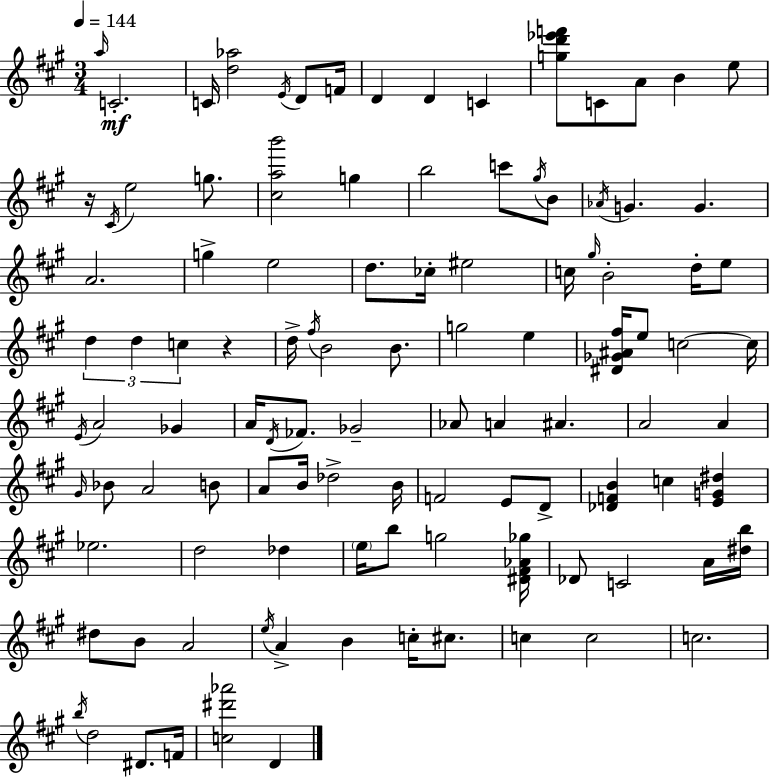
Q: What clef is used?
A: treble